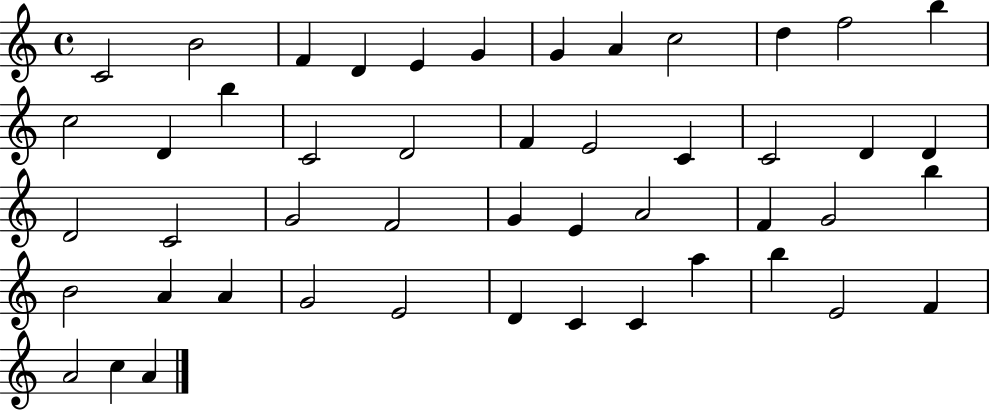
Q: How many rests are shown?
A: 0